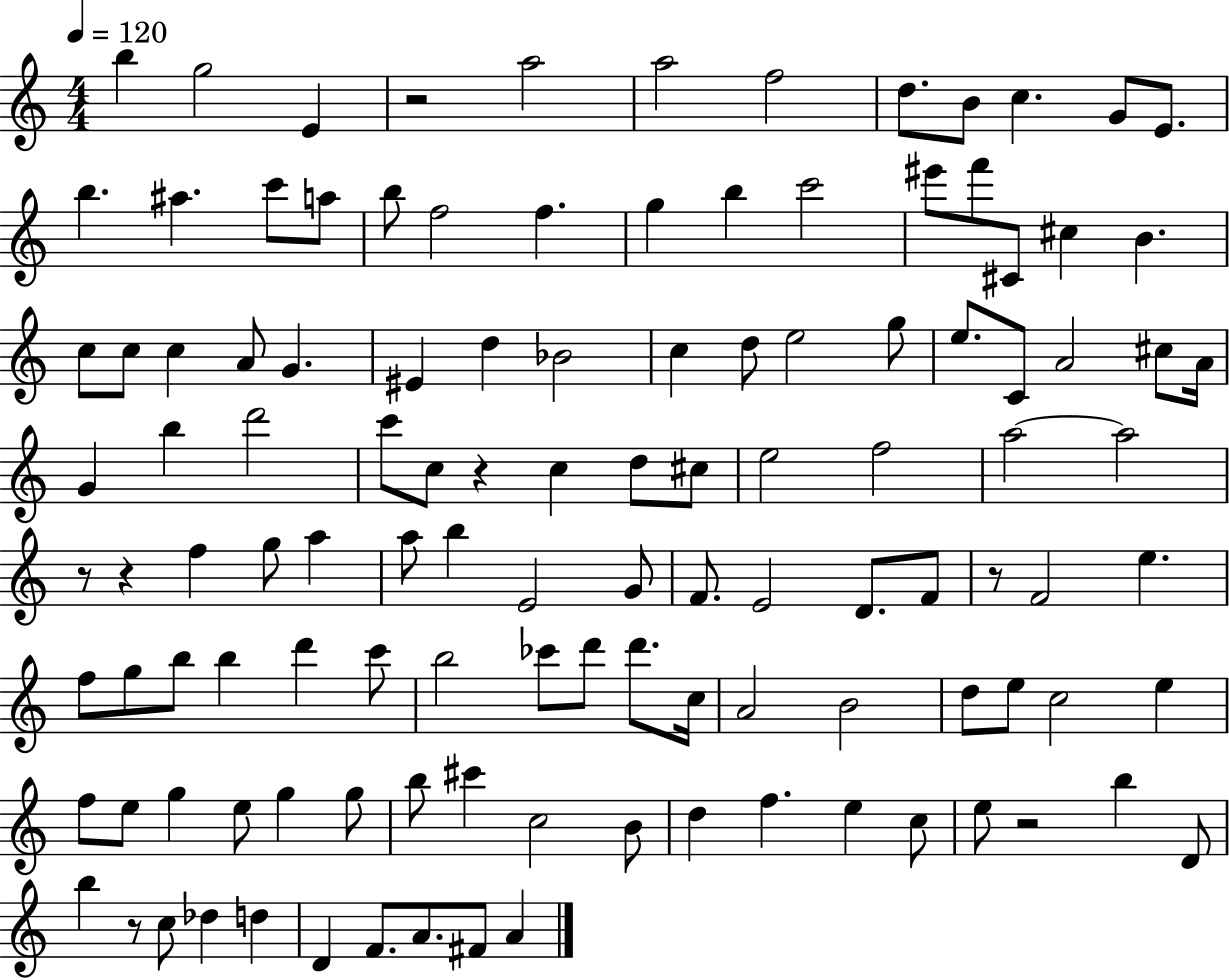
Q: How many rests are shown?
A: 7